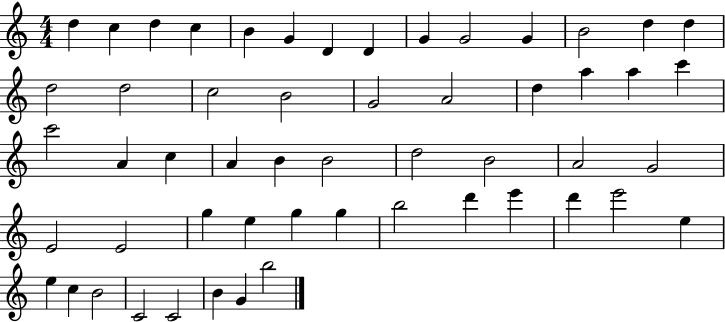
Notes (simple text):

D5/q C5/q D5/q C5/q B4/q G4/q D4/q D4/q G4/q G4/h G4/q B4/h D5/q D5/q D5/h D5/h C5/h B4/h G4/h A4/h D5/q A5/q A5/q C6/q C6/h A4/q C5/q A4/q B4/q B4/h D5/h B4/h A4/h G4/h E4/h E4/h G5/q E5/q G5/q G5/q B5/h D6/q E6/q D6/q E6/h E5/q E5/q C5/q B4/h C4/h C4/h B4/q G4/q B5/h